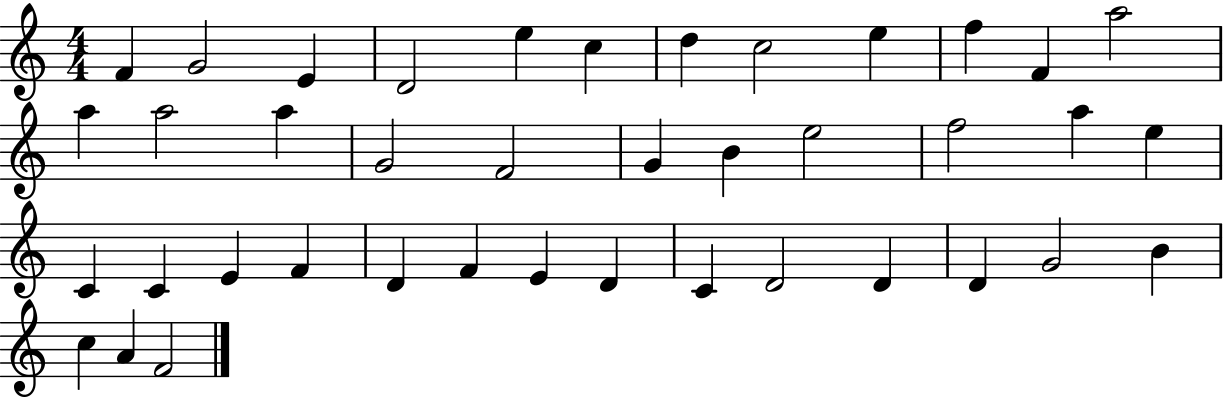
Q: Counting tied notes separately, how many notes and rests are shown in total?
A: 40